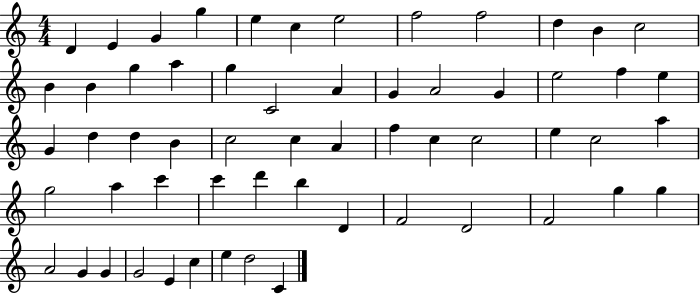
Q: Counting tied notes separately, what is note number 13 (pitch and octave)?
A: B4